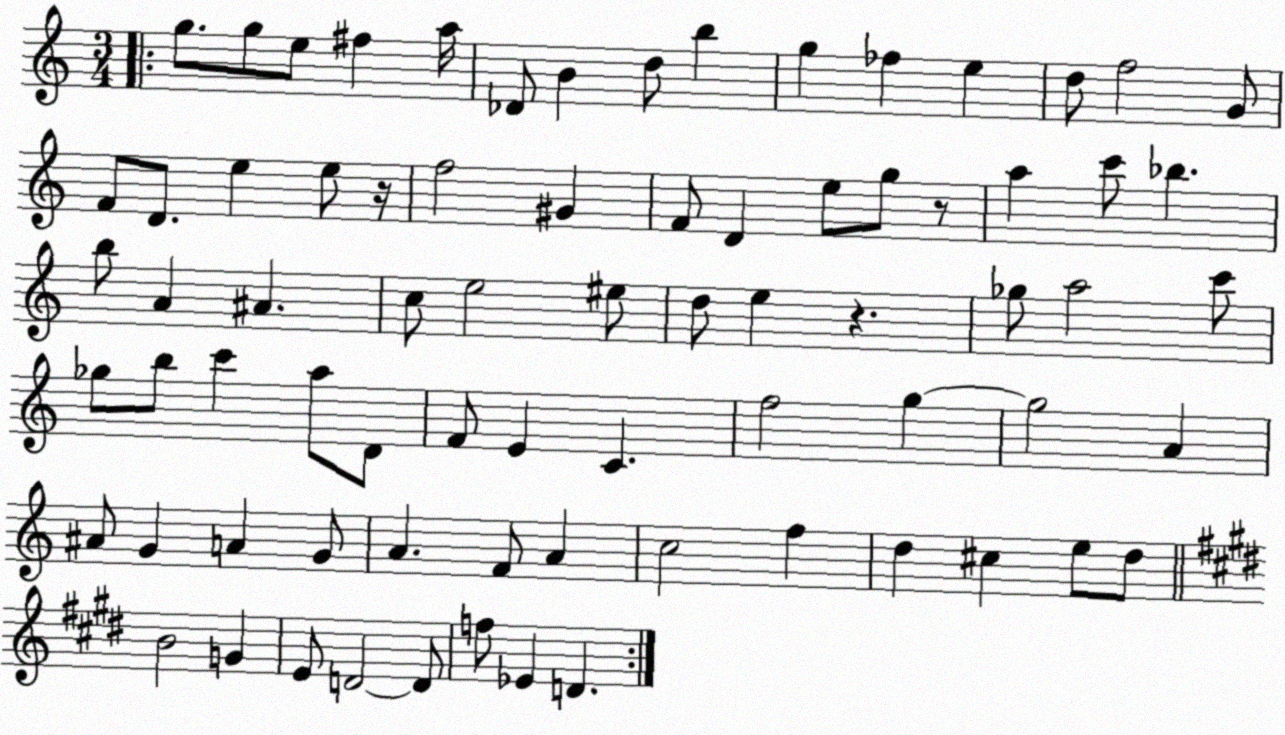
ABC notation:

X:1
T:
M:3/4
L:1/8
K:C
|: g3/2 g e ^f2 a/2 | _D B2 =d b2 | g2 _f2 e2 | d f4 G |
F D3/2 e2 e z/2 | f4 ^G2 | F D2 e g z | a2 c' _b3 |
b A2 ^A3 | c e4 ^e | d e2 z3 | _g a4 c' |
_g b c'2 a D | F E2 C3 | f4 g2- | g4 A2 |
^A G2 =A2 G | A3 F A2 | c4 f2 | d2 ^c2 e d ||
K:E
B4 =G2 | E =D4- =D | =f _E2 =D3 :|